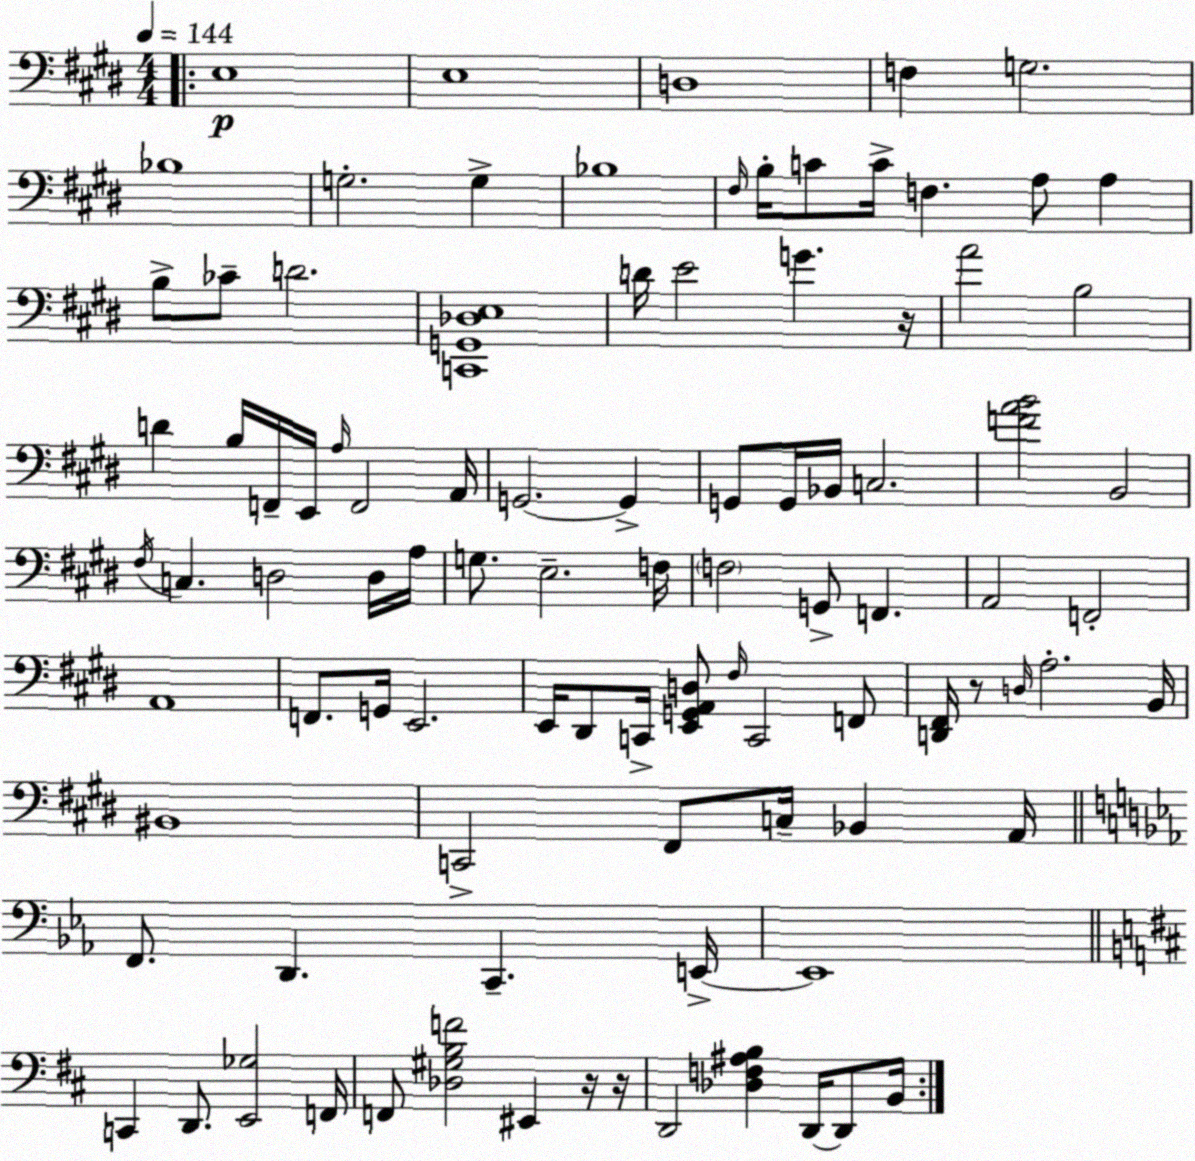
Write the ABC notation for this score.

X:1
T:
M:4/4
L:1/8
Q:1/4=144
K:E clef=bass
|: !p!E,8 | E,8 | =D,8 | =F,2 =G,6 |
_B,8 | .=G,6 !accent!=G,2 | _B,8 | {F,/2} .B,/2 =C !accent!=C/2 =F,3 A, A,2 |
!accent!B, !tenuto!_C =D6 | [=C,,=G,,_D,E,]8 | =D/2 E4 =G3 z/2 | A4 B,4 |
=D2 B,/2 !tenuto!=F,,/2 E,,/2 {A,/2} =F,,4 A,,/2 | =G,,6- !accent!=G,,2 | =G,, =G,,/2 _B,,/2 =C,6 | [=FAB]4 B,,4 |
{/F,/2} =C,3 =D,4 =D,/2 A,/2 | =G,3/2 !tenuto!E,6 =F,/2 | =F,4 !accent!=G,, =F,,3 | A,,4 .=F,,4 |
A,,8 | =F,,3/2 =G,,/2 E,,6 | E,,/2 D,, !accent!=C,,/2 [E,,=G,,A,,=D,] {F,/2} =C,,4 =F,, | [=D,,F,,]/2 z {=D,/2} .A,6 B,,/2 |
^B,,8 | !accent!=C,,4 F,, !tenuto!=C,/2 _B,,2 A,,/2 ||
K:Cm clef=bass
F,,3/2 D,,3 !tenuto!C,,3 !accent!=E,,/2- | =E,,8 ||
K:D clef=bass
=C,,2 D,,3/2 [E,,_G,]4 =F,,/2 | =F,, [_D,^G,B,=F]4 ^E,,2 z/2 z/2 | D,,4 [_D,=F,^A,B,]2 =D,,/2- =D,, B,,/2 :|